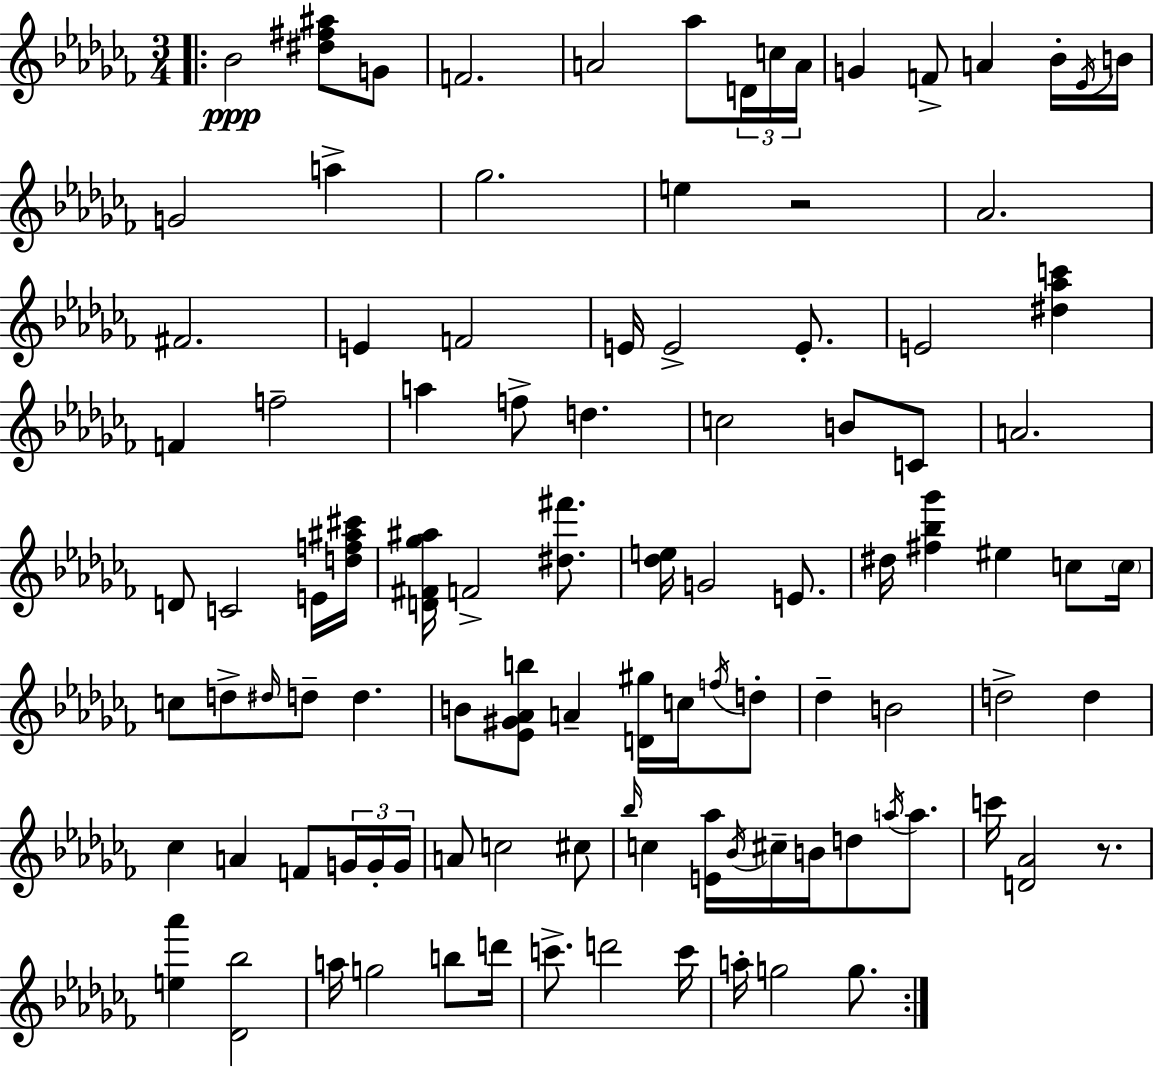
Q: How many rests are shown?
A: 2